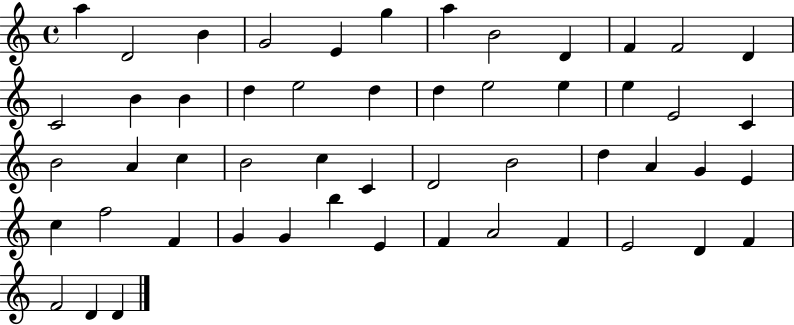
A5/q D4/h B4/q G4/h E4/q G5/q A5/q B4/h D4/q F4/q F4/h D4/q C4/h B4/q B4/q D5/q E5/h D5/q D5/q E5/h E5/q E5/q E4/h C4/q B4/h A4/q C5/q B4/h C5/q C4/q D4/h B4/h D5/q A4/q G4/q E4/q C5/q F5/h F4/q G4/q G4/q B5/q E4/q F4/q A4/h F4/q E4/h D4/q F4/q F4/h D4/q D4/q